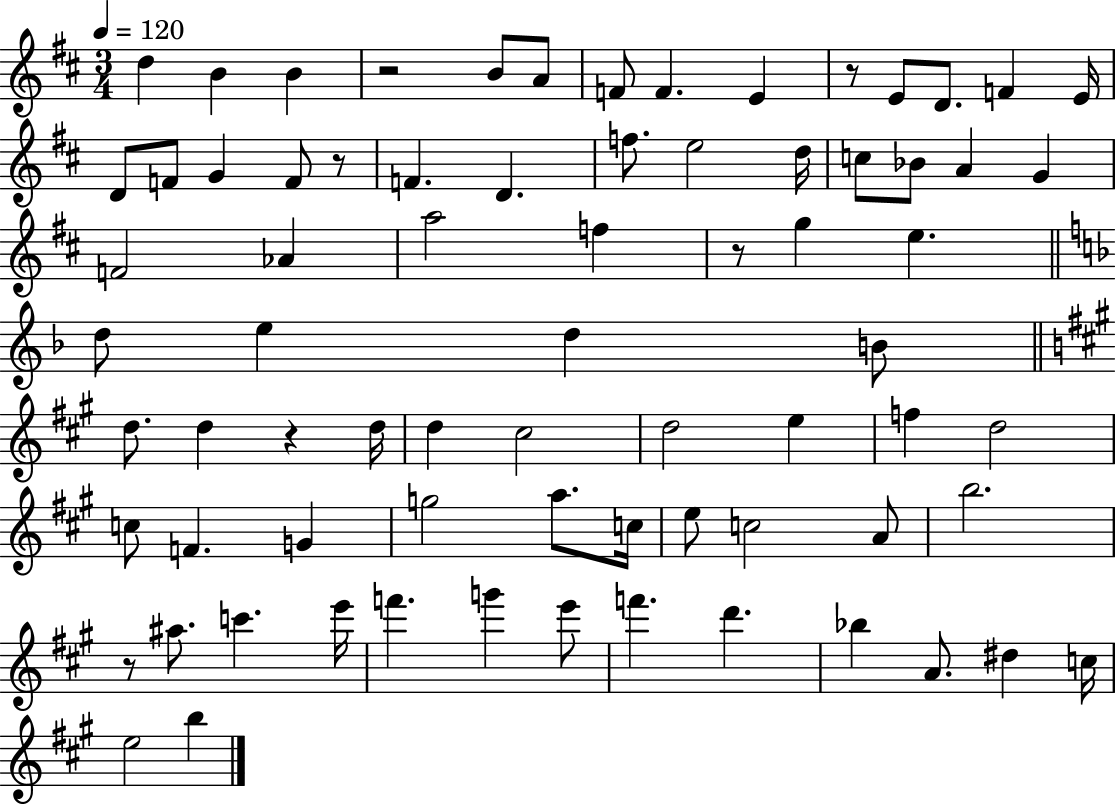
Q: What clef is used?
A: treble